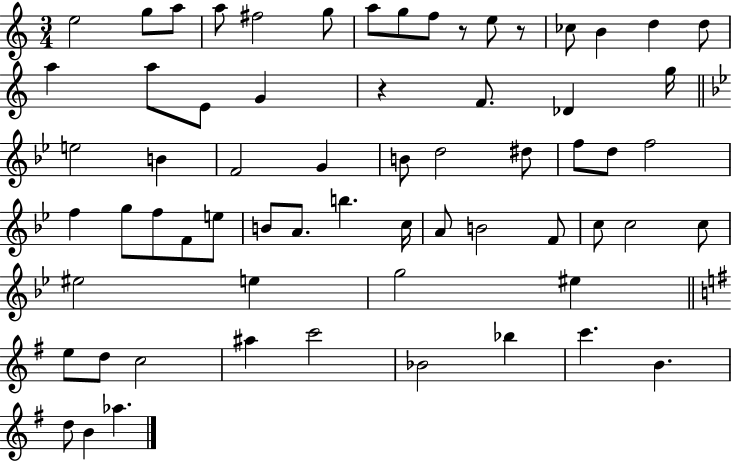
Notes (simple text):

E5/h G5/e A5/e A5/e F#5/h G5/e A5/e G5/e F5/e R/e E5/e R/e Cb5/e B4/q D5/q D5/e A5/q A5/e E4/e G4/q R/q F4/e. Db4/q G5/s E5/h B4/q F4/h G4/q B4/e D5/h D#5/e F5/e D5/e F5/h F5/q G5/e F5/e F4/e E5/e B4/e A4/e. B5/q. C5/s A4/e B4/h F4/e C5/e C5/h C5/e E#5/h E5/q G5/h E#5/q E5/e D5/e C5/h A#5/q C6/h Bb4/h Bb5/q C6/q. B4/q. D5/e B4/q Ab5/q.